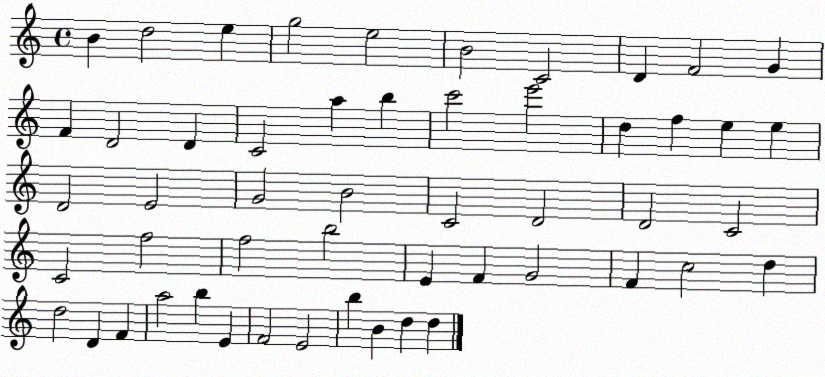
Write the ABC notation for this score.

X:1
T:
M:C
L:1/8
K:C
B2 d4 e2 | g4 e4 | B4 C4 | D2 F4 G2 |
F2 D4 D2 | C4 a2 b2 | c'4 e'4 | d2 f2 e2 e2 |
D4 E4 | G4 B4 | C4 D4 | D4 C4 |
C4 f4 | f4 b4 | E2 F2 G4 | F2 c4 d2 |
d4 D2 F2 | a4 b2 E2 | F4 E4 | b2 B2 d2 d2 |]